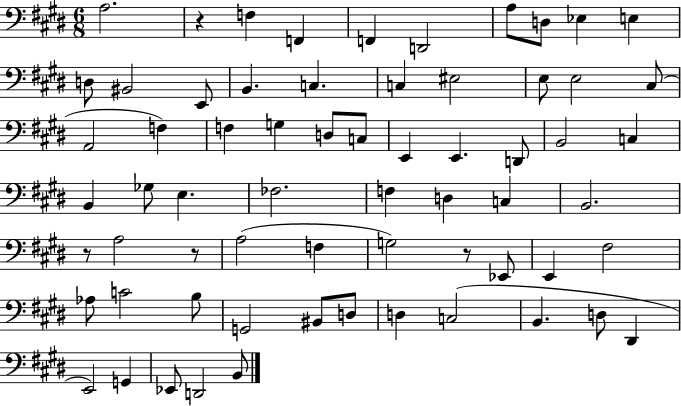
X:1
T:
M:6/8
L:1/8
K:E clef=bass
A,6 | z2 =F,2 =F,,2 | =F,,2 =D,,4 | A, =D, _E,2 =E,2 |
=D, ^B,,4 E,, | B,,3 =C,3 | =C,2 ^E,4 | E, E,4 (C, |
A,,4 =F,2) | =F,2 =G,2 =D, =C, | E,,2 E,,3 =D,, | B,,4 =C,2 |
B,,2 _G, E,3 | _F,6 | =F,2 =D,2 =C,2 | B,,6 |
z A,4 z | (A,4 =F,2 | =G,4) z _E,, | E,,2 F,4 |
_A, =C4 B, | =G,,4 ^B,, =D, | =D,2 (=C,4 | B,,3 =D, ^D,,2 |
E,,4) =G,,2 | _E,, =D,,4 B,, |]